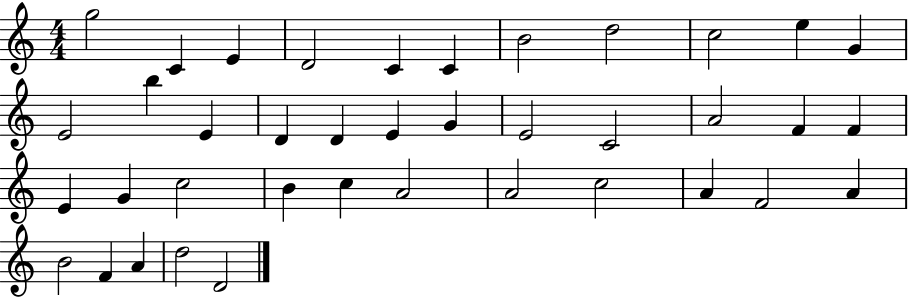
G5/h C4/q E4/q D4/h C4/q C4/q B4/h D5/h C5/h E5/q G4/q E4/h B5/q E4/q D4/q D4/q E4/q G4/q E4/h C4/h A4/h F4/q F4/q E4/q G4/q C5/h B4/q C5/q A4/h A4/h C5/h A4/q F4/h A4/q B4/h F4/q A4/q D5/h D4/h